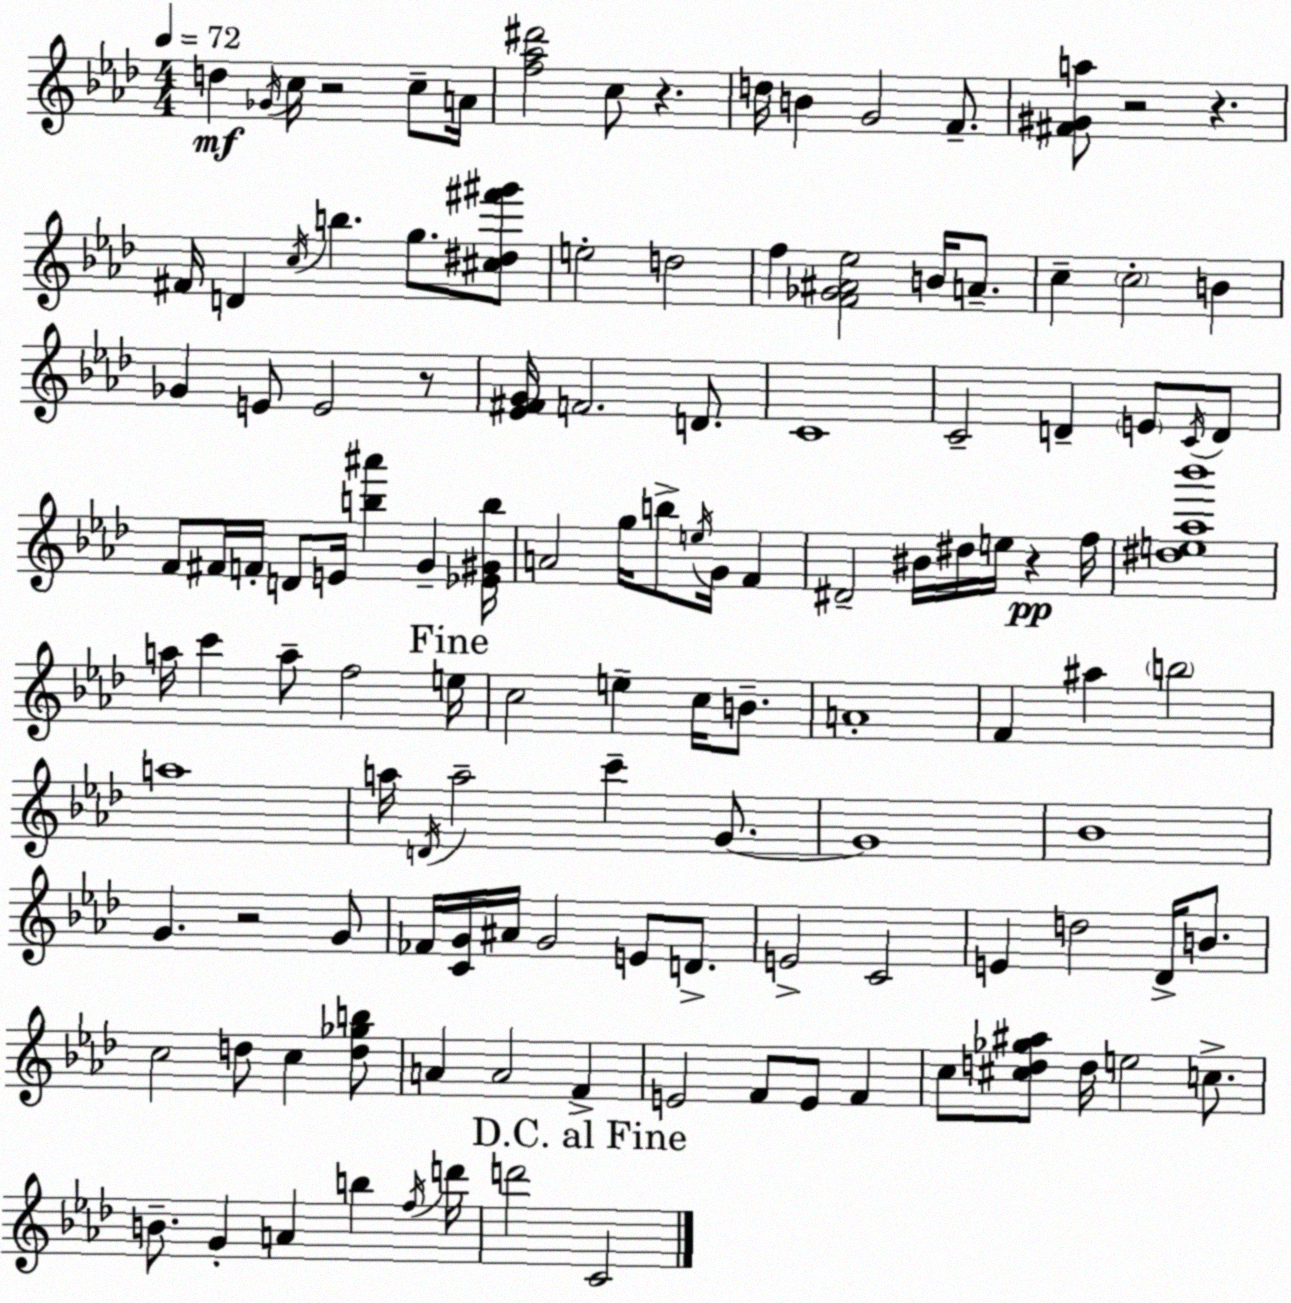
X:1
T:
M:4/4
L:1/8
Q:1/4=72
K:Ab
!mf!=d2 {/_G/2} c/2 z4 !tenuto!c =A/2 | [fa^d']4 c z3 | =d/2 =B2 G4 !tenuto!F3/2 | [^F^G=a] z4 z3 |
^F/2 =D2 {/c/2} =b3 g3/2 [^c^d^f'^g'] | .=e4 =d4 | f2 [F_G^Ae]4 =B/2 !tenuto!=A3/2 | !tenuto!c2 .c4 =B2 |
_G2 =E =E4 z | [E^FG]/2 =F6 =D3/2 | C8 | !tenuto!C4 !tenuto!=D2 =E {/C/2} =D |
F ^F/2 .=F/2 =D =E/2 [=b^a']2 !tenuto!G2 [_E^G=b]/2 | =A4 g/2 !accent!=b {/=e/2} G/2 F2 | !tenuto!^D4 ^B/2 ^d/2 =e/2 !pp!z2 f/2 | [^d=eab']8 |
=a/2 c'2 !tenuto!=a f4 =e/2 "^Fine"| c4 !tenuto!=e2 c/2 !tenuto!=B3/2 | .=A8 | F2 ^a2 =b4 |
=a8 | =a/2 {/=D/2} !tenuto!=a4 !tenuto!c'2 G3/2- | G8 | B8 |
G3 z4 G | _F/2 [CG]/2 ^A/2 G4 =E !accent!=D3/2 | !accent!=E4 C4 | =E2 =d4 !accent!_D/2 =B3/2 |
c4 =d c2 [=d_g=b] | =A2 =A4 !accent!F2 | =E4 F =E F2 | c [^c=d_g^a] =d/2 =e4 !accent!=c3/2 |
!tenuto!=B3/2 .G2 =A2 =b2 {/f/2} =d'/2 | =d'4 C4 "^D.C. al Fine"|]